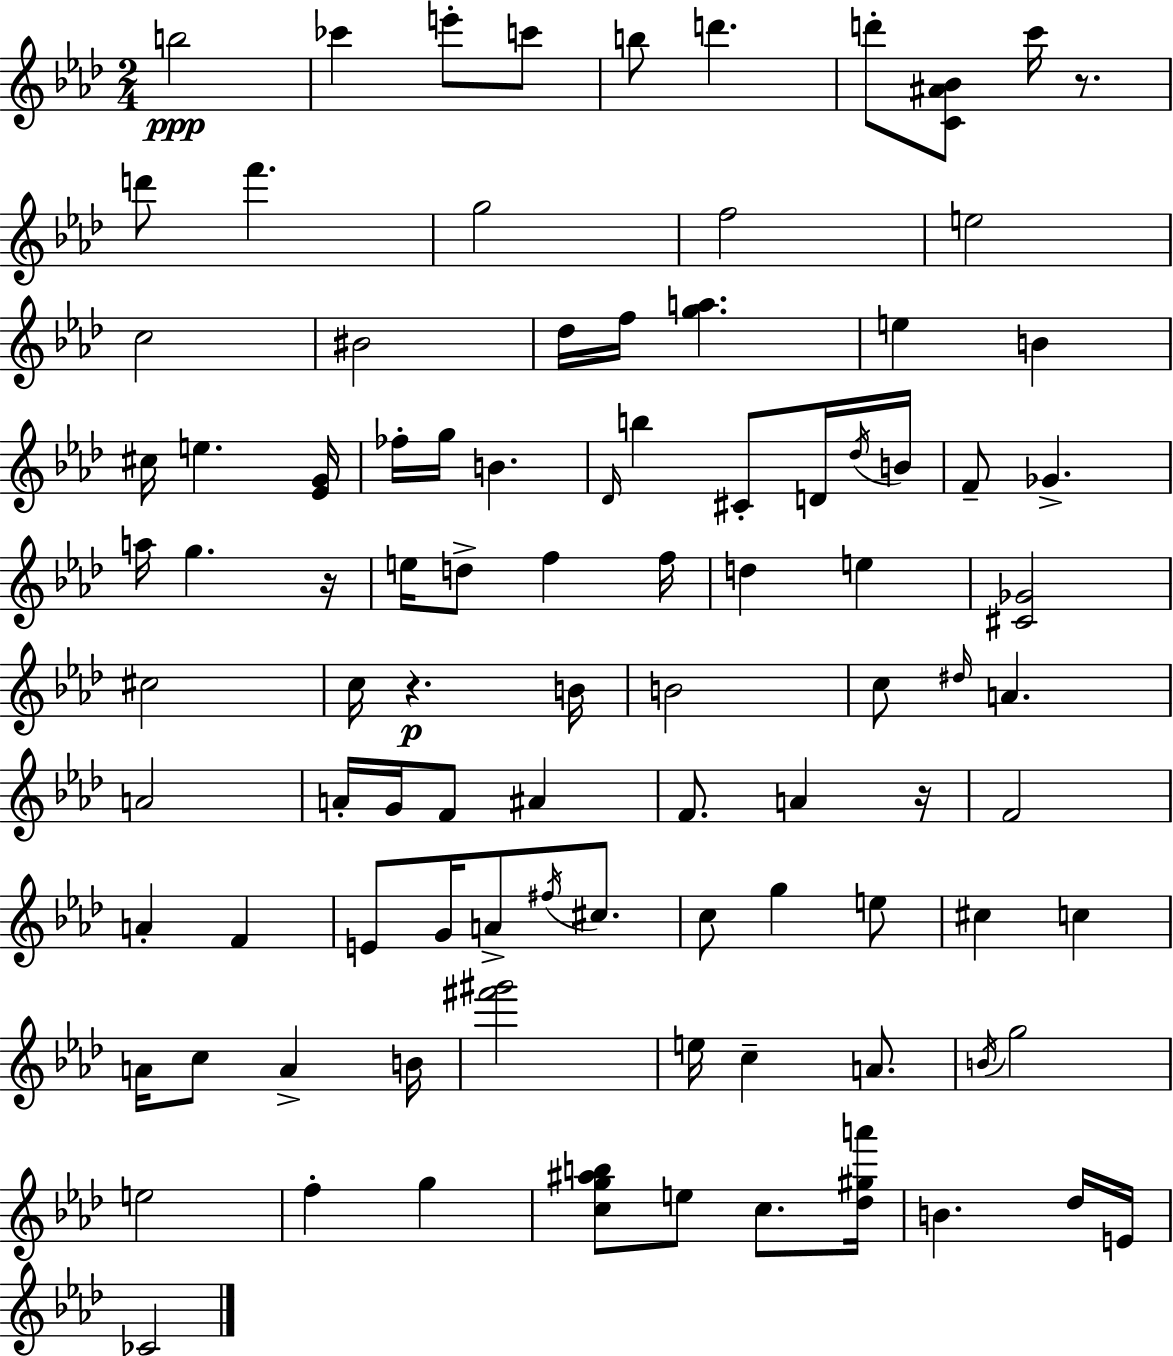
B5/h Cb6/q E6/e C6/e B5/e D6/q. D6/e [C4,A#4,Bb4]/e C6/s R/e. D6/e F6/q. G5/h F5/h E5/h C5/h B#4/h Db5/s F5/s [G5,A5]/q. E5/q B4/q C#5/s E5/q. [Eb4,G4]/s Fb5/s G5/s B4/q. {Db4/s} B5/q C#4/e D4/s {Db5/s} B4/s F4/e Gb4/q. A5/s G5/q. R/s E5/s D5/e F5/q F5/s D5/q E5/q [C#4,Gb4]/h C#5/h C5/s R/q. B4/s B4/h C5/e {D#5/s} A4/q. A4/h A4/s G4/s F4/e A#4/q F4/e. A4/q R/s F4/h A4/q F4/q E4/e G4/s A4/e {F#5/s} C#5/e. C5/e G5/q E5/e C#5/q C5/q A4/s C5/e A4/q B4/s [F#6,G#6]/h E5/s C5/q A4/e. {B4/s} G5/h E5/h F5/q G5/q [C5,G5,A#5,B5]/e E5/e C5/e. [Db5,G#5,A6]/s B4/q. Db5/s E4/s Cb4/h